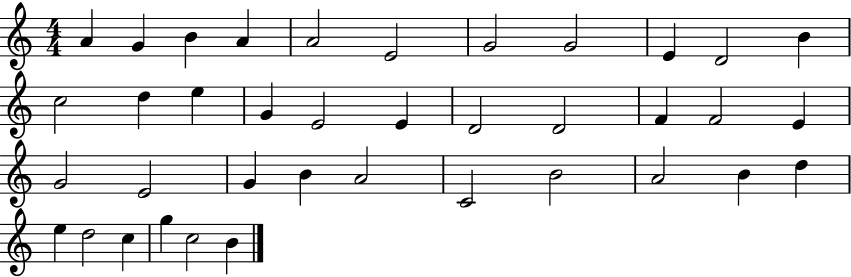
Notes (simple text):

A4/q G4/q B4/q A4/q A4/h E4/h G4/h G4/h E4/q D4/h B4/q C5/h D5/q E5/q G4/q E4/h E4/q D4/h D4/h F4/q F4/h E4/q G4/h E4/h G4/q B4/q A4/h C4/h B4/h A4/h B4/q D5/q E5/q D5/h C5/q G5/q C5/h B4/q